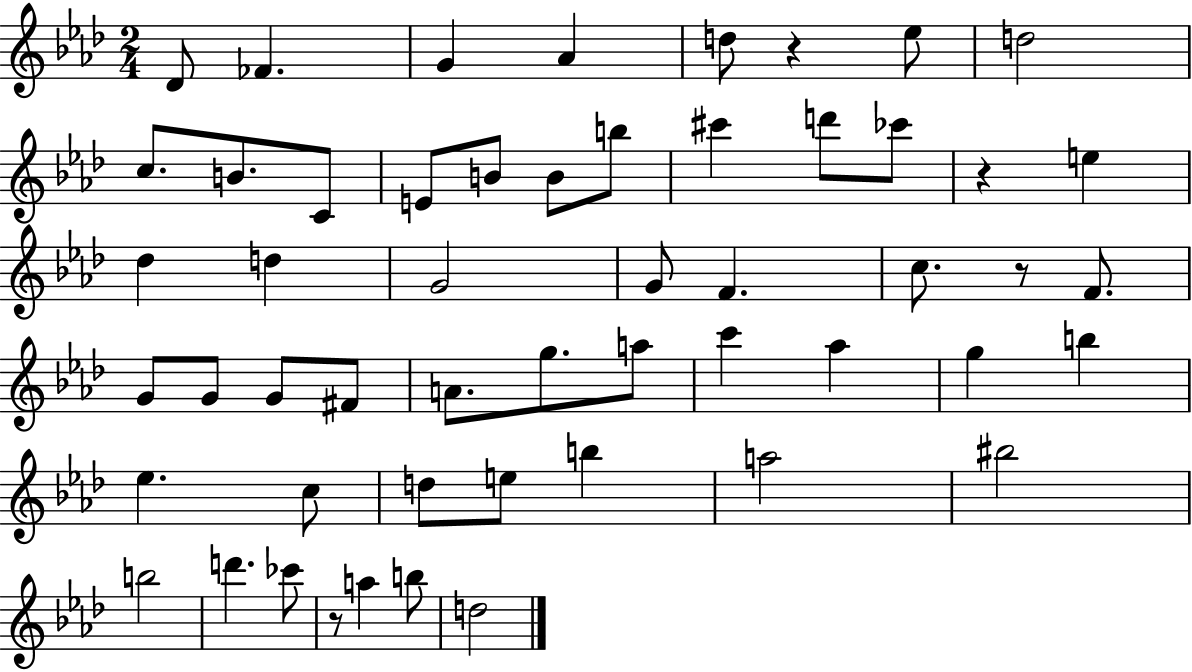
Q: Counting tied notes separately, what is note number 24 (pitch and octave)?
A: C5